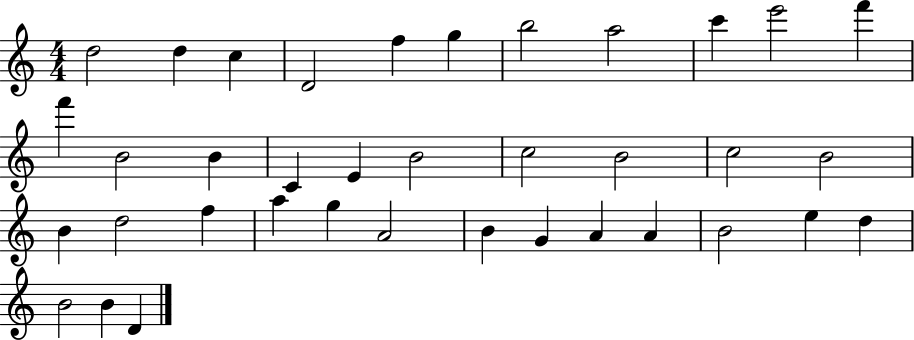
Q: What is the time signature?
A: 4/4